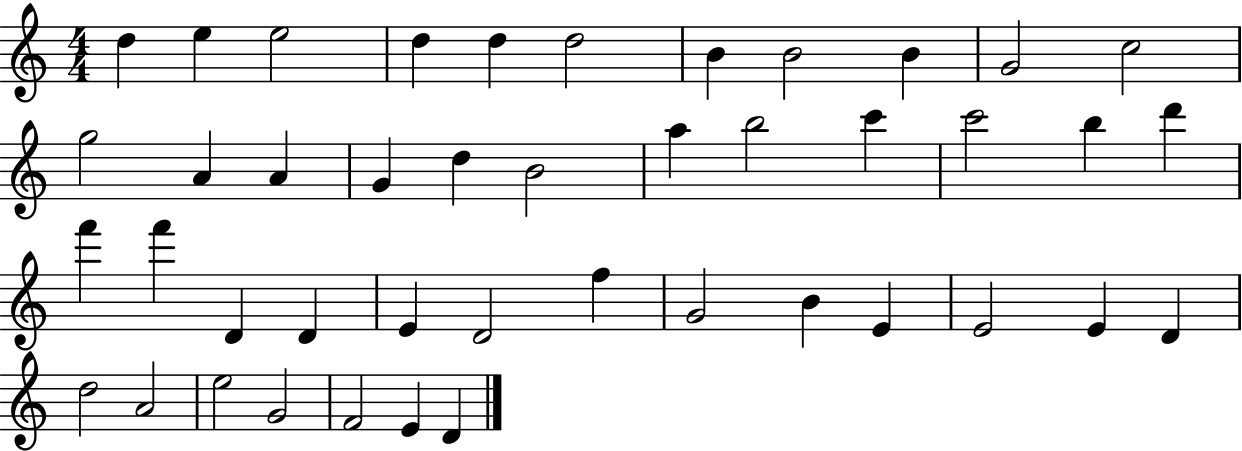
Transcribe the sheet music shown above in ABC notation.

X:1
T:
M:4/4
L:1/8
K:C
d2 e2 e4 | d2 d2 d4 | B2 B4 B2 | G4 c4 |
g4 A2 A2 | G2 d2 B4 | a2 b4 c'2 | c'4 b2 d'2 |
f'2 f'2 D2 D2 | E2 D4 f2 | G4 B2 E2 | E4 E2 D2 |
d4 A4 | e4 G4 | F4 E2 D2 |]